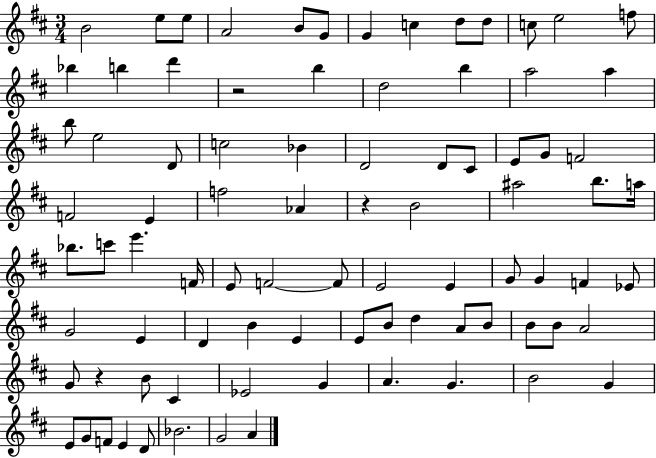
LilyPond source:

{
  \clef treble
  \numericTimeSignature
  \time 3/4
  \key d \major
  b'2 e''8 e''8 | a'2 b'8 g'8 | g'4 c''4 d''8 d''8 | c''8 e''2 f''8 | \break bes''4 b''4 d'''4 | r2 b''4 | d''2 b''4 | a''2 a''4 | \break b''8 e''2 d'8 | c''2 bes'4 | d'2 d'8 cis'8 | e'8 g'8 f'2 | \break f'2 e'4 | f''2 aes'4 | r4 b'2 | ais''2 b''8. a''16 | \break bes''8. c'''8 e'''4. f'16 | e'8 f'2~ f'8 | e'2 e'4 | g'8 g'4 f'4 ees'8 | \break g'2 e'4 | d'4 b'4 e'4 | e'8 b'8 d''4 a'8 b'8 | b'8 b'8 a'2 | \break g'8 r4 b'8 cis'4 | ees'2 g'4 | a'4. g'4. | b'2 g'4 | \break e'8 g'8 f'8 e'4 d'8 | bes'2. | g'2 a'4 | \bar "|."
}